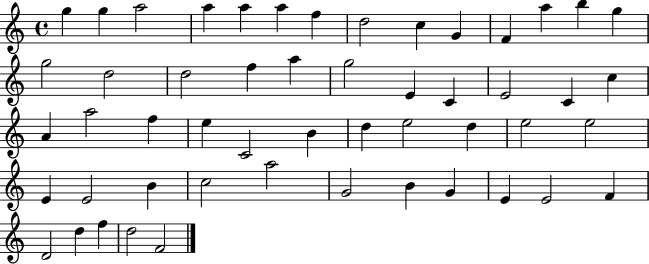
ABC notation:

X:1
T:
M:C
L:1/8
K:C
g2 g2 a4 | a2 a2 a2 f2 | d4 c2 G2 | F2 a2 b2 g2 |
g4 d4 | d4 f2 a2 | g4 E2 C2 | E4 C2 c2 |
A2 a4 f2 | e2 C4 B2 | d2 e4 d2 | e4 e4 |
E2 E4 B2 | c4 a4 | G4 B2 G2 | E2 E4 F2 |
D4 d2 f2 | d4 F4 |]